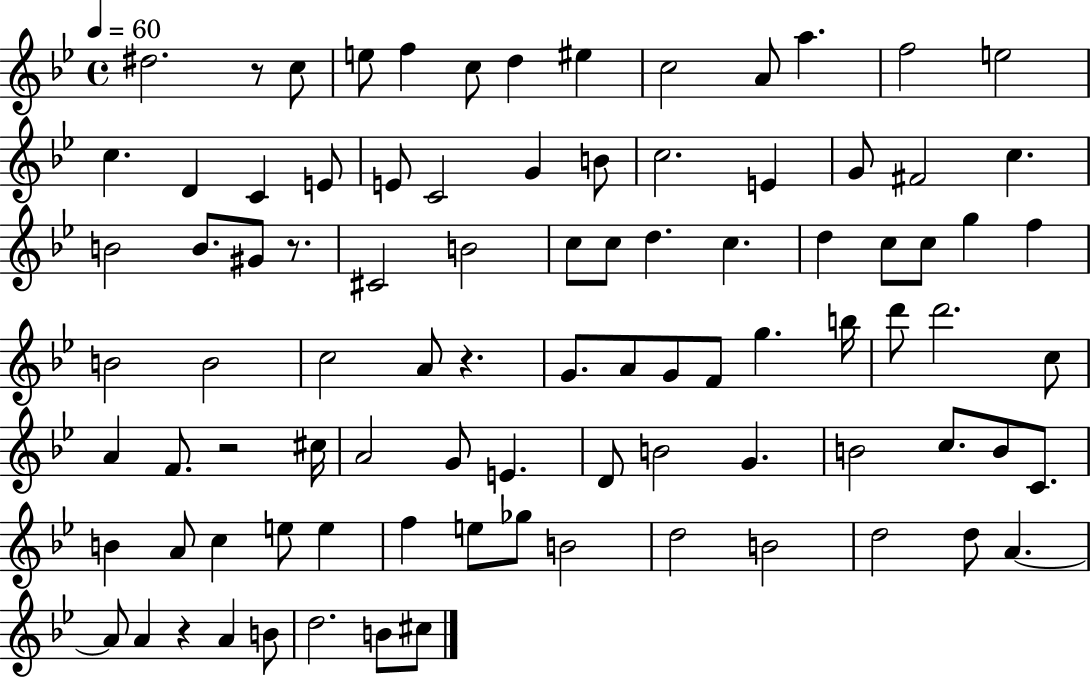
D#5/h. R/e C5/e E5/e F5/q C5/e D5/q E#5/q C5/h A4/e A5/q. F5/h E5/h C5/q. D4/q C4/q E4/e E4/e C4/h G4/q B4/e C5/h. E4/q G4/e F#4/h C5/q. B4/h B4/e. G#4/e R/e. C#4/h B4/h C5/e C5/e D5/q. C5/q. D5/q C5/e C5/e G5/q F5/q B4/h B4/h C5/h A4/e R/q. G4/e. A4/e G4/e F4/e G5/q. B5/s D6/e D6/h. C5/e A4/q F4/e. R/h C#5/s A4/h G4/e E4/q. D4/e B4/h G4/q. B4/h C5/e. B4/e C4/e. B4/q A4/e C5/q E5/e E5/q F5/q E5/e Gb5/e B4/h D5/h B4/h D5/h D5/e A4/q. A4/e A4/q R/q A4/q B4/e D5/h. B4/e C#5/e